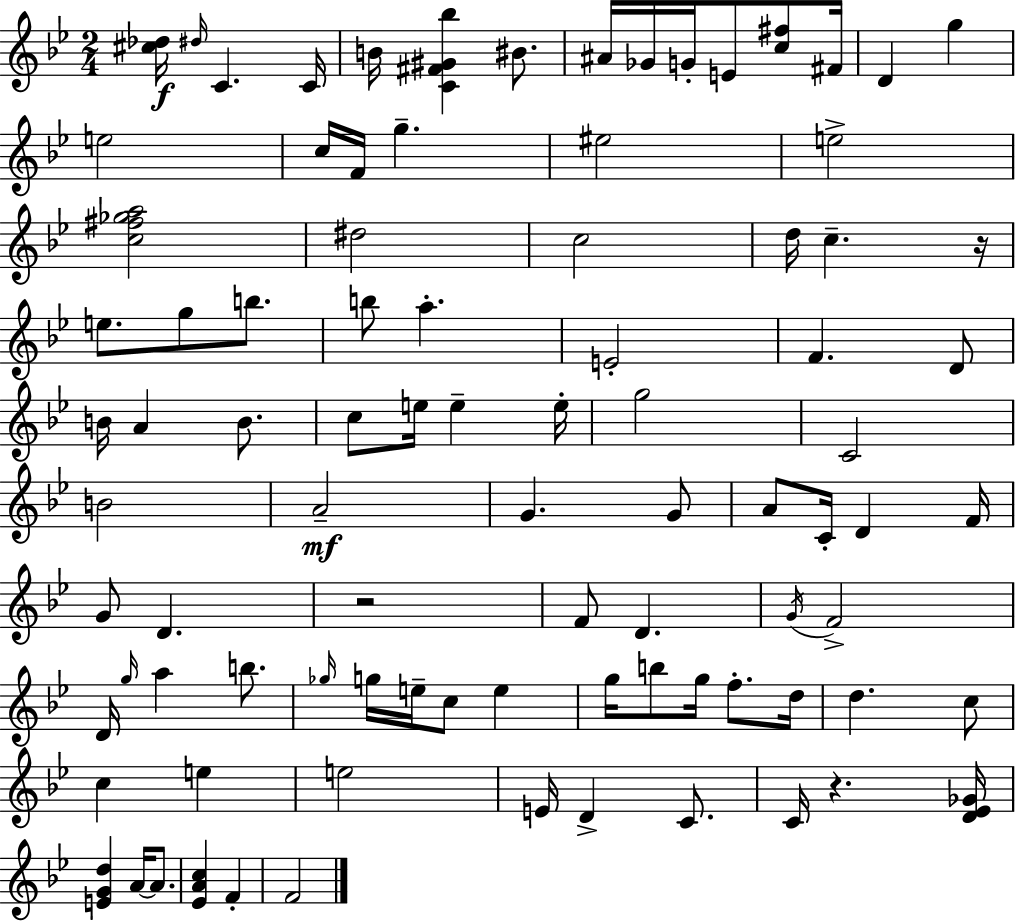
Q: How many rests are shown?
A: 3